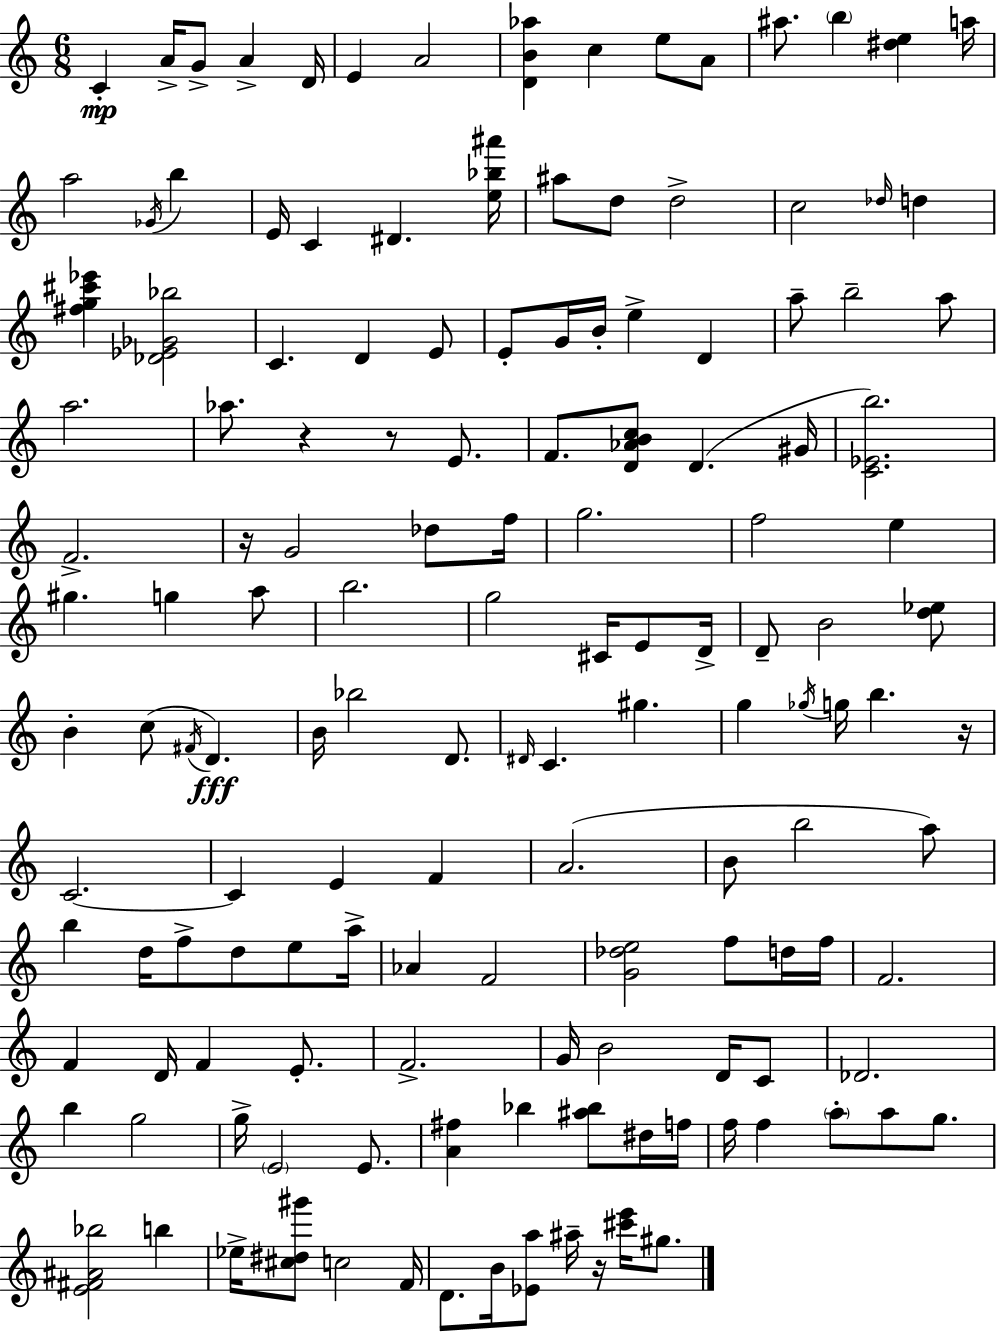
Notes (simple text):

C4/q A4/s G4/e A4/q D4/s E4/q A4/h [D4,B4,Ab5]/q C5/q E5/e A4/e A#5/e. B5/q [D#5,E5]/q A5/s A5/h {Gb4/s} B5/q E4/s C4/q D#4/q. [E5,Bb5,A#6]/s A#5/e D5/e D5/h C5/h {Db5/s} D5/q [F#5,G5,C#6,Eb6]/q [Db4,Eb4,Gb4,Bb5]/h C4/q. D4/q E4/e E4/e G4/s B4/s E5/q D4/q A5/e B5/h A5/e A5/h. Ab5/e. R/q R/e E4/e. F4/e. [D4,Ab4,B4,C5]/e D4/q. G#4/s [C4,Eb4,B5]/h. F4/h. R/s G4/h Db5/e F5/s G5/h. F5/h E5/q G#5/q. G5/q A5/e B5/h. G5/h C#4/s E4/e D4/s D4/e B4/h [D5,Eb5]/e B4/q C5/e {F#4/s} D4/q. B4/s Bb5/h D4/e. {D#4/s} C4/q. G#5/q. G5/q {Gb5/s} G5/s B5/q. R/s C4/h. C4/q E4/q F4/q A4/h. B4/e B5/h A5/e B5/q D5/s F5/e D5/e E5/e A5/s Ab4/q F4/h [G4,Db5,E5]/h F5/e D5/s F5/s F4/h. F4/q D4/s F4/q E4/e. F4/h. G4/s B4/h D4/s C4/e Db4/h. B5/q G5/h G5/s E4/h E4/e. [A4,F#5]/q Bb5/q [A#5,Bb5]/e D#5/s F5/s F5/s F5/q A5/e A5/e G5/e. [E4,F#4,A#4,Bb5]/h B5/q Eb5/s [C#5,D#5,G#6]/e C5/h F4/s D4/e. B4/s [Eb4,A5]/e A#5/s R/s [C#6,E6]/s G#5/e.